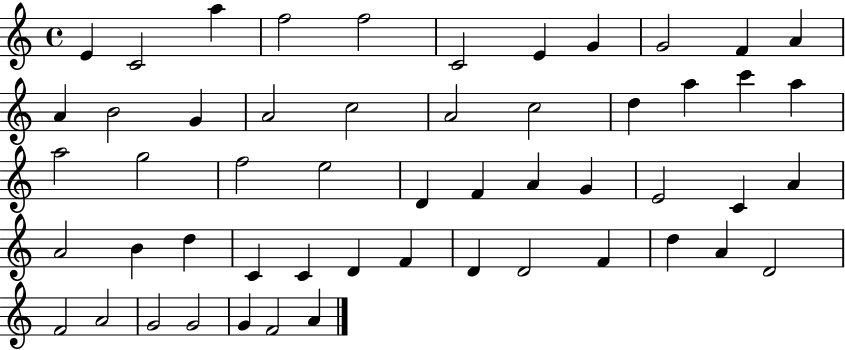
E4/q C4/h A5/q F5/h F5/h C4/h E4/q G4/q G4/h F4/q A4/q A4/q B4/h G4/q A4/h C5/h A4/h C5/h D5/q A5/q C6/q A5/q A5/h G5/h F5/h E5/h D4/q F4/q A4/q G4/q E4/h C4/q A4/q A4/h B4/q D5/q C4/q C4/q D4/q F4/q D4/q D4/h F4/q D5/q A4/q D4/h F4/h A4/h G4/h G4/h G4/q F4/h A4/q